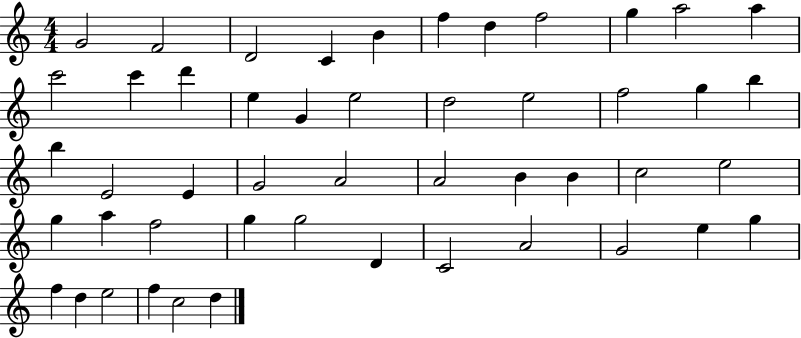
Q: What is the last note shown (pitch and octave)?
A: D5